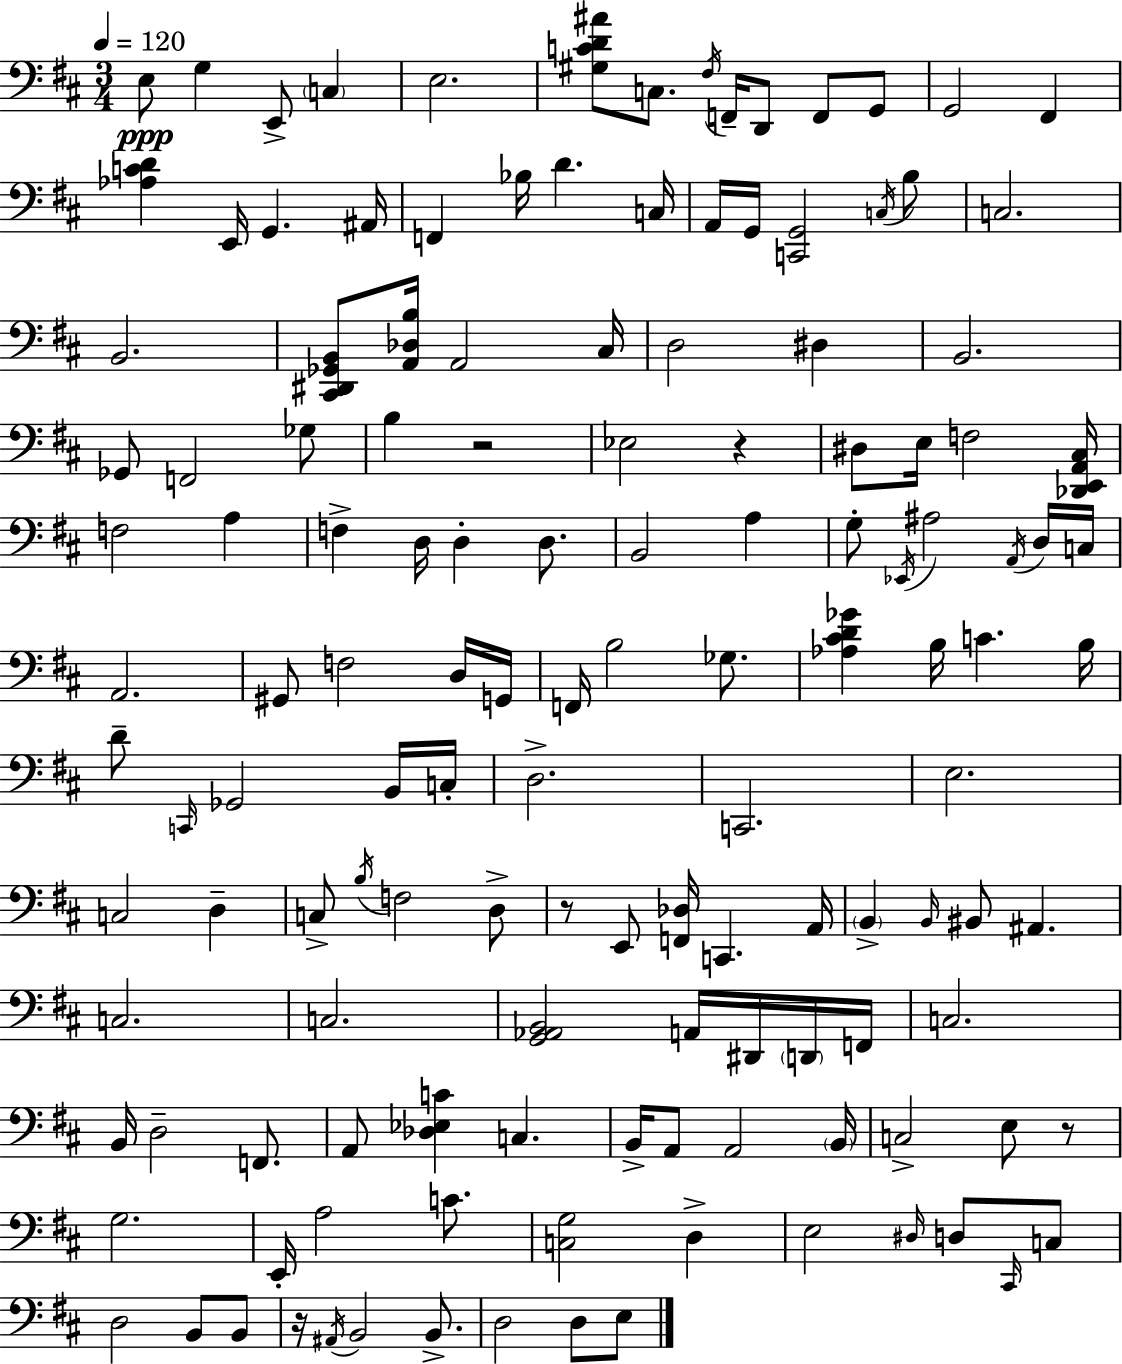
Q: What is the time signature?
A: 3/4